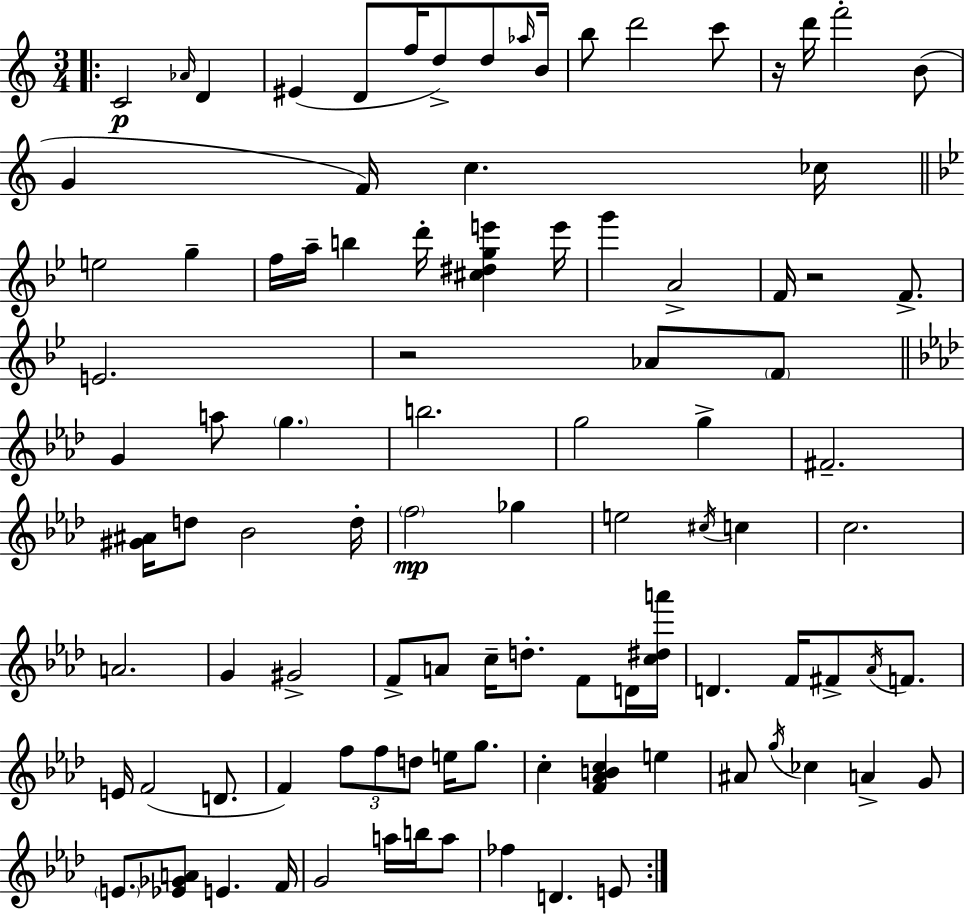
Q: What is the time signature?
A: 3/4